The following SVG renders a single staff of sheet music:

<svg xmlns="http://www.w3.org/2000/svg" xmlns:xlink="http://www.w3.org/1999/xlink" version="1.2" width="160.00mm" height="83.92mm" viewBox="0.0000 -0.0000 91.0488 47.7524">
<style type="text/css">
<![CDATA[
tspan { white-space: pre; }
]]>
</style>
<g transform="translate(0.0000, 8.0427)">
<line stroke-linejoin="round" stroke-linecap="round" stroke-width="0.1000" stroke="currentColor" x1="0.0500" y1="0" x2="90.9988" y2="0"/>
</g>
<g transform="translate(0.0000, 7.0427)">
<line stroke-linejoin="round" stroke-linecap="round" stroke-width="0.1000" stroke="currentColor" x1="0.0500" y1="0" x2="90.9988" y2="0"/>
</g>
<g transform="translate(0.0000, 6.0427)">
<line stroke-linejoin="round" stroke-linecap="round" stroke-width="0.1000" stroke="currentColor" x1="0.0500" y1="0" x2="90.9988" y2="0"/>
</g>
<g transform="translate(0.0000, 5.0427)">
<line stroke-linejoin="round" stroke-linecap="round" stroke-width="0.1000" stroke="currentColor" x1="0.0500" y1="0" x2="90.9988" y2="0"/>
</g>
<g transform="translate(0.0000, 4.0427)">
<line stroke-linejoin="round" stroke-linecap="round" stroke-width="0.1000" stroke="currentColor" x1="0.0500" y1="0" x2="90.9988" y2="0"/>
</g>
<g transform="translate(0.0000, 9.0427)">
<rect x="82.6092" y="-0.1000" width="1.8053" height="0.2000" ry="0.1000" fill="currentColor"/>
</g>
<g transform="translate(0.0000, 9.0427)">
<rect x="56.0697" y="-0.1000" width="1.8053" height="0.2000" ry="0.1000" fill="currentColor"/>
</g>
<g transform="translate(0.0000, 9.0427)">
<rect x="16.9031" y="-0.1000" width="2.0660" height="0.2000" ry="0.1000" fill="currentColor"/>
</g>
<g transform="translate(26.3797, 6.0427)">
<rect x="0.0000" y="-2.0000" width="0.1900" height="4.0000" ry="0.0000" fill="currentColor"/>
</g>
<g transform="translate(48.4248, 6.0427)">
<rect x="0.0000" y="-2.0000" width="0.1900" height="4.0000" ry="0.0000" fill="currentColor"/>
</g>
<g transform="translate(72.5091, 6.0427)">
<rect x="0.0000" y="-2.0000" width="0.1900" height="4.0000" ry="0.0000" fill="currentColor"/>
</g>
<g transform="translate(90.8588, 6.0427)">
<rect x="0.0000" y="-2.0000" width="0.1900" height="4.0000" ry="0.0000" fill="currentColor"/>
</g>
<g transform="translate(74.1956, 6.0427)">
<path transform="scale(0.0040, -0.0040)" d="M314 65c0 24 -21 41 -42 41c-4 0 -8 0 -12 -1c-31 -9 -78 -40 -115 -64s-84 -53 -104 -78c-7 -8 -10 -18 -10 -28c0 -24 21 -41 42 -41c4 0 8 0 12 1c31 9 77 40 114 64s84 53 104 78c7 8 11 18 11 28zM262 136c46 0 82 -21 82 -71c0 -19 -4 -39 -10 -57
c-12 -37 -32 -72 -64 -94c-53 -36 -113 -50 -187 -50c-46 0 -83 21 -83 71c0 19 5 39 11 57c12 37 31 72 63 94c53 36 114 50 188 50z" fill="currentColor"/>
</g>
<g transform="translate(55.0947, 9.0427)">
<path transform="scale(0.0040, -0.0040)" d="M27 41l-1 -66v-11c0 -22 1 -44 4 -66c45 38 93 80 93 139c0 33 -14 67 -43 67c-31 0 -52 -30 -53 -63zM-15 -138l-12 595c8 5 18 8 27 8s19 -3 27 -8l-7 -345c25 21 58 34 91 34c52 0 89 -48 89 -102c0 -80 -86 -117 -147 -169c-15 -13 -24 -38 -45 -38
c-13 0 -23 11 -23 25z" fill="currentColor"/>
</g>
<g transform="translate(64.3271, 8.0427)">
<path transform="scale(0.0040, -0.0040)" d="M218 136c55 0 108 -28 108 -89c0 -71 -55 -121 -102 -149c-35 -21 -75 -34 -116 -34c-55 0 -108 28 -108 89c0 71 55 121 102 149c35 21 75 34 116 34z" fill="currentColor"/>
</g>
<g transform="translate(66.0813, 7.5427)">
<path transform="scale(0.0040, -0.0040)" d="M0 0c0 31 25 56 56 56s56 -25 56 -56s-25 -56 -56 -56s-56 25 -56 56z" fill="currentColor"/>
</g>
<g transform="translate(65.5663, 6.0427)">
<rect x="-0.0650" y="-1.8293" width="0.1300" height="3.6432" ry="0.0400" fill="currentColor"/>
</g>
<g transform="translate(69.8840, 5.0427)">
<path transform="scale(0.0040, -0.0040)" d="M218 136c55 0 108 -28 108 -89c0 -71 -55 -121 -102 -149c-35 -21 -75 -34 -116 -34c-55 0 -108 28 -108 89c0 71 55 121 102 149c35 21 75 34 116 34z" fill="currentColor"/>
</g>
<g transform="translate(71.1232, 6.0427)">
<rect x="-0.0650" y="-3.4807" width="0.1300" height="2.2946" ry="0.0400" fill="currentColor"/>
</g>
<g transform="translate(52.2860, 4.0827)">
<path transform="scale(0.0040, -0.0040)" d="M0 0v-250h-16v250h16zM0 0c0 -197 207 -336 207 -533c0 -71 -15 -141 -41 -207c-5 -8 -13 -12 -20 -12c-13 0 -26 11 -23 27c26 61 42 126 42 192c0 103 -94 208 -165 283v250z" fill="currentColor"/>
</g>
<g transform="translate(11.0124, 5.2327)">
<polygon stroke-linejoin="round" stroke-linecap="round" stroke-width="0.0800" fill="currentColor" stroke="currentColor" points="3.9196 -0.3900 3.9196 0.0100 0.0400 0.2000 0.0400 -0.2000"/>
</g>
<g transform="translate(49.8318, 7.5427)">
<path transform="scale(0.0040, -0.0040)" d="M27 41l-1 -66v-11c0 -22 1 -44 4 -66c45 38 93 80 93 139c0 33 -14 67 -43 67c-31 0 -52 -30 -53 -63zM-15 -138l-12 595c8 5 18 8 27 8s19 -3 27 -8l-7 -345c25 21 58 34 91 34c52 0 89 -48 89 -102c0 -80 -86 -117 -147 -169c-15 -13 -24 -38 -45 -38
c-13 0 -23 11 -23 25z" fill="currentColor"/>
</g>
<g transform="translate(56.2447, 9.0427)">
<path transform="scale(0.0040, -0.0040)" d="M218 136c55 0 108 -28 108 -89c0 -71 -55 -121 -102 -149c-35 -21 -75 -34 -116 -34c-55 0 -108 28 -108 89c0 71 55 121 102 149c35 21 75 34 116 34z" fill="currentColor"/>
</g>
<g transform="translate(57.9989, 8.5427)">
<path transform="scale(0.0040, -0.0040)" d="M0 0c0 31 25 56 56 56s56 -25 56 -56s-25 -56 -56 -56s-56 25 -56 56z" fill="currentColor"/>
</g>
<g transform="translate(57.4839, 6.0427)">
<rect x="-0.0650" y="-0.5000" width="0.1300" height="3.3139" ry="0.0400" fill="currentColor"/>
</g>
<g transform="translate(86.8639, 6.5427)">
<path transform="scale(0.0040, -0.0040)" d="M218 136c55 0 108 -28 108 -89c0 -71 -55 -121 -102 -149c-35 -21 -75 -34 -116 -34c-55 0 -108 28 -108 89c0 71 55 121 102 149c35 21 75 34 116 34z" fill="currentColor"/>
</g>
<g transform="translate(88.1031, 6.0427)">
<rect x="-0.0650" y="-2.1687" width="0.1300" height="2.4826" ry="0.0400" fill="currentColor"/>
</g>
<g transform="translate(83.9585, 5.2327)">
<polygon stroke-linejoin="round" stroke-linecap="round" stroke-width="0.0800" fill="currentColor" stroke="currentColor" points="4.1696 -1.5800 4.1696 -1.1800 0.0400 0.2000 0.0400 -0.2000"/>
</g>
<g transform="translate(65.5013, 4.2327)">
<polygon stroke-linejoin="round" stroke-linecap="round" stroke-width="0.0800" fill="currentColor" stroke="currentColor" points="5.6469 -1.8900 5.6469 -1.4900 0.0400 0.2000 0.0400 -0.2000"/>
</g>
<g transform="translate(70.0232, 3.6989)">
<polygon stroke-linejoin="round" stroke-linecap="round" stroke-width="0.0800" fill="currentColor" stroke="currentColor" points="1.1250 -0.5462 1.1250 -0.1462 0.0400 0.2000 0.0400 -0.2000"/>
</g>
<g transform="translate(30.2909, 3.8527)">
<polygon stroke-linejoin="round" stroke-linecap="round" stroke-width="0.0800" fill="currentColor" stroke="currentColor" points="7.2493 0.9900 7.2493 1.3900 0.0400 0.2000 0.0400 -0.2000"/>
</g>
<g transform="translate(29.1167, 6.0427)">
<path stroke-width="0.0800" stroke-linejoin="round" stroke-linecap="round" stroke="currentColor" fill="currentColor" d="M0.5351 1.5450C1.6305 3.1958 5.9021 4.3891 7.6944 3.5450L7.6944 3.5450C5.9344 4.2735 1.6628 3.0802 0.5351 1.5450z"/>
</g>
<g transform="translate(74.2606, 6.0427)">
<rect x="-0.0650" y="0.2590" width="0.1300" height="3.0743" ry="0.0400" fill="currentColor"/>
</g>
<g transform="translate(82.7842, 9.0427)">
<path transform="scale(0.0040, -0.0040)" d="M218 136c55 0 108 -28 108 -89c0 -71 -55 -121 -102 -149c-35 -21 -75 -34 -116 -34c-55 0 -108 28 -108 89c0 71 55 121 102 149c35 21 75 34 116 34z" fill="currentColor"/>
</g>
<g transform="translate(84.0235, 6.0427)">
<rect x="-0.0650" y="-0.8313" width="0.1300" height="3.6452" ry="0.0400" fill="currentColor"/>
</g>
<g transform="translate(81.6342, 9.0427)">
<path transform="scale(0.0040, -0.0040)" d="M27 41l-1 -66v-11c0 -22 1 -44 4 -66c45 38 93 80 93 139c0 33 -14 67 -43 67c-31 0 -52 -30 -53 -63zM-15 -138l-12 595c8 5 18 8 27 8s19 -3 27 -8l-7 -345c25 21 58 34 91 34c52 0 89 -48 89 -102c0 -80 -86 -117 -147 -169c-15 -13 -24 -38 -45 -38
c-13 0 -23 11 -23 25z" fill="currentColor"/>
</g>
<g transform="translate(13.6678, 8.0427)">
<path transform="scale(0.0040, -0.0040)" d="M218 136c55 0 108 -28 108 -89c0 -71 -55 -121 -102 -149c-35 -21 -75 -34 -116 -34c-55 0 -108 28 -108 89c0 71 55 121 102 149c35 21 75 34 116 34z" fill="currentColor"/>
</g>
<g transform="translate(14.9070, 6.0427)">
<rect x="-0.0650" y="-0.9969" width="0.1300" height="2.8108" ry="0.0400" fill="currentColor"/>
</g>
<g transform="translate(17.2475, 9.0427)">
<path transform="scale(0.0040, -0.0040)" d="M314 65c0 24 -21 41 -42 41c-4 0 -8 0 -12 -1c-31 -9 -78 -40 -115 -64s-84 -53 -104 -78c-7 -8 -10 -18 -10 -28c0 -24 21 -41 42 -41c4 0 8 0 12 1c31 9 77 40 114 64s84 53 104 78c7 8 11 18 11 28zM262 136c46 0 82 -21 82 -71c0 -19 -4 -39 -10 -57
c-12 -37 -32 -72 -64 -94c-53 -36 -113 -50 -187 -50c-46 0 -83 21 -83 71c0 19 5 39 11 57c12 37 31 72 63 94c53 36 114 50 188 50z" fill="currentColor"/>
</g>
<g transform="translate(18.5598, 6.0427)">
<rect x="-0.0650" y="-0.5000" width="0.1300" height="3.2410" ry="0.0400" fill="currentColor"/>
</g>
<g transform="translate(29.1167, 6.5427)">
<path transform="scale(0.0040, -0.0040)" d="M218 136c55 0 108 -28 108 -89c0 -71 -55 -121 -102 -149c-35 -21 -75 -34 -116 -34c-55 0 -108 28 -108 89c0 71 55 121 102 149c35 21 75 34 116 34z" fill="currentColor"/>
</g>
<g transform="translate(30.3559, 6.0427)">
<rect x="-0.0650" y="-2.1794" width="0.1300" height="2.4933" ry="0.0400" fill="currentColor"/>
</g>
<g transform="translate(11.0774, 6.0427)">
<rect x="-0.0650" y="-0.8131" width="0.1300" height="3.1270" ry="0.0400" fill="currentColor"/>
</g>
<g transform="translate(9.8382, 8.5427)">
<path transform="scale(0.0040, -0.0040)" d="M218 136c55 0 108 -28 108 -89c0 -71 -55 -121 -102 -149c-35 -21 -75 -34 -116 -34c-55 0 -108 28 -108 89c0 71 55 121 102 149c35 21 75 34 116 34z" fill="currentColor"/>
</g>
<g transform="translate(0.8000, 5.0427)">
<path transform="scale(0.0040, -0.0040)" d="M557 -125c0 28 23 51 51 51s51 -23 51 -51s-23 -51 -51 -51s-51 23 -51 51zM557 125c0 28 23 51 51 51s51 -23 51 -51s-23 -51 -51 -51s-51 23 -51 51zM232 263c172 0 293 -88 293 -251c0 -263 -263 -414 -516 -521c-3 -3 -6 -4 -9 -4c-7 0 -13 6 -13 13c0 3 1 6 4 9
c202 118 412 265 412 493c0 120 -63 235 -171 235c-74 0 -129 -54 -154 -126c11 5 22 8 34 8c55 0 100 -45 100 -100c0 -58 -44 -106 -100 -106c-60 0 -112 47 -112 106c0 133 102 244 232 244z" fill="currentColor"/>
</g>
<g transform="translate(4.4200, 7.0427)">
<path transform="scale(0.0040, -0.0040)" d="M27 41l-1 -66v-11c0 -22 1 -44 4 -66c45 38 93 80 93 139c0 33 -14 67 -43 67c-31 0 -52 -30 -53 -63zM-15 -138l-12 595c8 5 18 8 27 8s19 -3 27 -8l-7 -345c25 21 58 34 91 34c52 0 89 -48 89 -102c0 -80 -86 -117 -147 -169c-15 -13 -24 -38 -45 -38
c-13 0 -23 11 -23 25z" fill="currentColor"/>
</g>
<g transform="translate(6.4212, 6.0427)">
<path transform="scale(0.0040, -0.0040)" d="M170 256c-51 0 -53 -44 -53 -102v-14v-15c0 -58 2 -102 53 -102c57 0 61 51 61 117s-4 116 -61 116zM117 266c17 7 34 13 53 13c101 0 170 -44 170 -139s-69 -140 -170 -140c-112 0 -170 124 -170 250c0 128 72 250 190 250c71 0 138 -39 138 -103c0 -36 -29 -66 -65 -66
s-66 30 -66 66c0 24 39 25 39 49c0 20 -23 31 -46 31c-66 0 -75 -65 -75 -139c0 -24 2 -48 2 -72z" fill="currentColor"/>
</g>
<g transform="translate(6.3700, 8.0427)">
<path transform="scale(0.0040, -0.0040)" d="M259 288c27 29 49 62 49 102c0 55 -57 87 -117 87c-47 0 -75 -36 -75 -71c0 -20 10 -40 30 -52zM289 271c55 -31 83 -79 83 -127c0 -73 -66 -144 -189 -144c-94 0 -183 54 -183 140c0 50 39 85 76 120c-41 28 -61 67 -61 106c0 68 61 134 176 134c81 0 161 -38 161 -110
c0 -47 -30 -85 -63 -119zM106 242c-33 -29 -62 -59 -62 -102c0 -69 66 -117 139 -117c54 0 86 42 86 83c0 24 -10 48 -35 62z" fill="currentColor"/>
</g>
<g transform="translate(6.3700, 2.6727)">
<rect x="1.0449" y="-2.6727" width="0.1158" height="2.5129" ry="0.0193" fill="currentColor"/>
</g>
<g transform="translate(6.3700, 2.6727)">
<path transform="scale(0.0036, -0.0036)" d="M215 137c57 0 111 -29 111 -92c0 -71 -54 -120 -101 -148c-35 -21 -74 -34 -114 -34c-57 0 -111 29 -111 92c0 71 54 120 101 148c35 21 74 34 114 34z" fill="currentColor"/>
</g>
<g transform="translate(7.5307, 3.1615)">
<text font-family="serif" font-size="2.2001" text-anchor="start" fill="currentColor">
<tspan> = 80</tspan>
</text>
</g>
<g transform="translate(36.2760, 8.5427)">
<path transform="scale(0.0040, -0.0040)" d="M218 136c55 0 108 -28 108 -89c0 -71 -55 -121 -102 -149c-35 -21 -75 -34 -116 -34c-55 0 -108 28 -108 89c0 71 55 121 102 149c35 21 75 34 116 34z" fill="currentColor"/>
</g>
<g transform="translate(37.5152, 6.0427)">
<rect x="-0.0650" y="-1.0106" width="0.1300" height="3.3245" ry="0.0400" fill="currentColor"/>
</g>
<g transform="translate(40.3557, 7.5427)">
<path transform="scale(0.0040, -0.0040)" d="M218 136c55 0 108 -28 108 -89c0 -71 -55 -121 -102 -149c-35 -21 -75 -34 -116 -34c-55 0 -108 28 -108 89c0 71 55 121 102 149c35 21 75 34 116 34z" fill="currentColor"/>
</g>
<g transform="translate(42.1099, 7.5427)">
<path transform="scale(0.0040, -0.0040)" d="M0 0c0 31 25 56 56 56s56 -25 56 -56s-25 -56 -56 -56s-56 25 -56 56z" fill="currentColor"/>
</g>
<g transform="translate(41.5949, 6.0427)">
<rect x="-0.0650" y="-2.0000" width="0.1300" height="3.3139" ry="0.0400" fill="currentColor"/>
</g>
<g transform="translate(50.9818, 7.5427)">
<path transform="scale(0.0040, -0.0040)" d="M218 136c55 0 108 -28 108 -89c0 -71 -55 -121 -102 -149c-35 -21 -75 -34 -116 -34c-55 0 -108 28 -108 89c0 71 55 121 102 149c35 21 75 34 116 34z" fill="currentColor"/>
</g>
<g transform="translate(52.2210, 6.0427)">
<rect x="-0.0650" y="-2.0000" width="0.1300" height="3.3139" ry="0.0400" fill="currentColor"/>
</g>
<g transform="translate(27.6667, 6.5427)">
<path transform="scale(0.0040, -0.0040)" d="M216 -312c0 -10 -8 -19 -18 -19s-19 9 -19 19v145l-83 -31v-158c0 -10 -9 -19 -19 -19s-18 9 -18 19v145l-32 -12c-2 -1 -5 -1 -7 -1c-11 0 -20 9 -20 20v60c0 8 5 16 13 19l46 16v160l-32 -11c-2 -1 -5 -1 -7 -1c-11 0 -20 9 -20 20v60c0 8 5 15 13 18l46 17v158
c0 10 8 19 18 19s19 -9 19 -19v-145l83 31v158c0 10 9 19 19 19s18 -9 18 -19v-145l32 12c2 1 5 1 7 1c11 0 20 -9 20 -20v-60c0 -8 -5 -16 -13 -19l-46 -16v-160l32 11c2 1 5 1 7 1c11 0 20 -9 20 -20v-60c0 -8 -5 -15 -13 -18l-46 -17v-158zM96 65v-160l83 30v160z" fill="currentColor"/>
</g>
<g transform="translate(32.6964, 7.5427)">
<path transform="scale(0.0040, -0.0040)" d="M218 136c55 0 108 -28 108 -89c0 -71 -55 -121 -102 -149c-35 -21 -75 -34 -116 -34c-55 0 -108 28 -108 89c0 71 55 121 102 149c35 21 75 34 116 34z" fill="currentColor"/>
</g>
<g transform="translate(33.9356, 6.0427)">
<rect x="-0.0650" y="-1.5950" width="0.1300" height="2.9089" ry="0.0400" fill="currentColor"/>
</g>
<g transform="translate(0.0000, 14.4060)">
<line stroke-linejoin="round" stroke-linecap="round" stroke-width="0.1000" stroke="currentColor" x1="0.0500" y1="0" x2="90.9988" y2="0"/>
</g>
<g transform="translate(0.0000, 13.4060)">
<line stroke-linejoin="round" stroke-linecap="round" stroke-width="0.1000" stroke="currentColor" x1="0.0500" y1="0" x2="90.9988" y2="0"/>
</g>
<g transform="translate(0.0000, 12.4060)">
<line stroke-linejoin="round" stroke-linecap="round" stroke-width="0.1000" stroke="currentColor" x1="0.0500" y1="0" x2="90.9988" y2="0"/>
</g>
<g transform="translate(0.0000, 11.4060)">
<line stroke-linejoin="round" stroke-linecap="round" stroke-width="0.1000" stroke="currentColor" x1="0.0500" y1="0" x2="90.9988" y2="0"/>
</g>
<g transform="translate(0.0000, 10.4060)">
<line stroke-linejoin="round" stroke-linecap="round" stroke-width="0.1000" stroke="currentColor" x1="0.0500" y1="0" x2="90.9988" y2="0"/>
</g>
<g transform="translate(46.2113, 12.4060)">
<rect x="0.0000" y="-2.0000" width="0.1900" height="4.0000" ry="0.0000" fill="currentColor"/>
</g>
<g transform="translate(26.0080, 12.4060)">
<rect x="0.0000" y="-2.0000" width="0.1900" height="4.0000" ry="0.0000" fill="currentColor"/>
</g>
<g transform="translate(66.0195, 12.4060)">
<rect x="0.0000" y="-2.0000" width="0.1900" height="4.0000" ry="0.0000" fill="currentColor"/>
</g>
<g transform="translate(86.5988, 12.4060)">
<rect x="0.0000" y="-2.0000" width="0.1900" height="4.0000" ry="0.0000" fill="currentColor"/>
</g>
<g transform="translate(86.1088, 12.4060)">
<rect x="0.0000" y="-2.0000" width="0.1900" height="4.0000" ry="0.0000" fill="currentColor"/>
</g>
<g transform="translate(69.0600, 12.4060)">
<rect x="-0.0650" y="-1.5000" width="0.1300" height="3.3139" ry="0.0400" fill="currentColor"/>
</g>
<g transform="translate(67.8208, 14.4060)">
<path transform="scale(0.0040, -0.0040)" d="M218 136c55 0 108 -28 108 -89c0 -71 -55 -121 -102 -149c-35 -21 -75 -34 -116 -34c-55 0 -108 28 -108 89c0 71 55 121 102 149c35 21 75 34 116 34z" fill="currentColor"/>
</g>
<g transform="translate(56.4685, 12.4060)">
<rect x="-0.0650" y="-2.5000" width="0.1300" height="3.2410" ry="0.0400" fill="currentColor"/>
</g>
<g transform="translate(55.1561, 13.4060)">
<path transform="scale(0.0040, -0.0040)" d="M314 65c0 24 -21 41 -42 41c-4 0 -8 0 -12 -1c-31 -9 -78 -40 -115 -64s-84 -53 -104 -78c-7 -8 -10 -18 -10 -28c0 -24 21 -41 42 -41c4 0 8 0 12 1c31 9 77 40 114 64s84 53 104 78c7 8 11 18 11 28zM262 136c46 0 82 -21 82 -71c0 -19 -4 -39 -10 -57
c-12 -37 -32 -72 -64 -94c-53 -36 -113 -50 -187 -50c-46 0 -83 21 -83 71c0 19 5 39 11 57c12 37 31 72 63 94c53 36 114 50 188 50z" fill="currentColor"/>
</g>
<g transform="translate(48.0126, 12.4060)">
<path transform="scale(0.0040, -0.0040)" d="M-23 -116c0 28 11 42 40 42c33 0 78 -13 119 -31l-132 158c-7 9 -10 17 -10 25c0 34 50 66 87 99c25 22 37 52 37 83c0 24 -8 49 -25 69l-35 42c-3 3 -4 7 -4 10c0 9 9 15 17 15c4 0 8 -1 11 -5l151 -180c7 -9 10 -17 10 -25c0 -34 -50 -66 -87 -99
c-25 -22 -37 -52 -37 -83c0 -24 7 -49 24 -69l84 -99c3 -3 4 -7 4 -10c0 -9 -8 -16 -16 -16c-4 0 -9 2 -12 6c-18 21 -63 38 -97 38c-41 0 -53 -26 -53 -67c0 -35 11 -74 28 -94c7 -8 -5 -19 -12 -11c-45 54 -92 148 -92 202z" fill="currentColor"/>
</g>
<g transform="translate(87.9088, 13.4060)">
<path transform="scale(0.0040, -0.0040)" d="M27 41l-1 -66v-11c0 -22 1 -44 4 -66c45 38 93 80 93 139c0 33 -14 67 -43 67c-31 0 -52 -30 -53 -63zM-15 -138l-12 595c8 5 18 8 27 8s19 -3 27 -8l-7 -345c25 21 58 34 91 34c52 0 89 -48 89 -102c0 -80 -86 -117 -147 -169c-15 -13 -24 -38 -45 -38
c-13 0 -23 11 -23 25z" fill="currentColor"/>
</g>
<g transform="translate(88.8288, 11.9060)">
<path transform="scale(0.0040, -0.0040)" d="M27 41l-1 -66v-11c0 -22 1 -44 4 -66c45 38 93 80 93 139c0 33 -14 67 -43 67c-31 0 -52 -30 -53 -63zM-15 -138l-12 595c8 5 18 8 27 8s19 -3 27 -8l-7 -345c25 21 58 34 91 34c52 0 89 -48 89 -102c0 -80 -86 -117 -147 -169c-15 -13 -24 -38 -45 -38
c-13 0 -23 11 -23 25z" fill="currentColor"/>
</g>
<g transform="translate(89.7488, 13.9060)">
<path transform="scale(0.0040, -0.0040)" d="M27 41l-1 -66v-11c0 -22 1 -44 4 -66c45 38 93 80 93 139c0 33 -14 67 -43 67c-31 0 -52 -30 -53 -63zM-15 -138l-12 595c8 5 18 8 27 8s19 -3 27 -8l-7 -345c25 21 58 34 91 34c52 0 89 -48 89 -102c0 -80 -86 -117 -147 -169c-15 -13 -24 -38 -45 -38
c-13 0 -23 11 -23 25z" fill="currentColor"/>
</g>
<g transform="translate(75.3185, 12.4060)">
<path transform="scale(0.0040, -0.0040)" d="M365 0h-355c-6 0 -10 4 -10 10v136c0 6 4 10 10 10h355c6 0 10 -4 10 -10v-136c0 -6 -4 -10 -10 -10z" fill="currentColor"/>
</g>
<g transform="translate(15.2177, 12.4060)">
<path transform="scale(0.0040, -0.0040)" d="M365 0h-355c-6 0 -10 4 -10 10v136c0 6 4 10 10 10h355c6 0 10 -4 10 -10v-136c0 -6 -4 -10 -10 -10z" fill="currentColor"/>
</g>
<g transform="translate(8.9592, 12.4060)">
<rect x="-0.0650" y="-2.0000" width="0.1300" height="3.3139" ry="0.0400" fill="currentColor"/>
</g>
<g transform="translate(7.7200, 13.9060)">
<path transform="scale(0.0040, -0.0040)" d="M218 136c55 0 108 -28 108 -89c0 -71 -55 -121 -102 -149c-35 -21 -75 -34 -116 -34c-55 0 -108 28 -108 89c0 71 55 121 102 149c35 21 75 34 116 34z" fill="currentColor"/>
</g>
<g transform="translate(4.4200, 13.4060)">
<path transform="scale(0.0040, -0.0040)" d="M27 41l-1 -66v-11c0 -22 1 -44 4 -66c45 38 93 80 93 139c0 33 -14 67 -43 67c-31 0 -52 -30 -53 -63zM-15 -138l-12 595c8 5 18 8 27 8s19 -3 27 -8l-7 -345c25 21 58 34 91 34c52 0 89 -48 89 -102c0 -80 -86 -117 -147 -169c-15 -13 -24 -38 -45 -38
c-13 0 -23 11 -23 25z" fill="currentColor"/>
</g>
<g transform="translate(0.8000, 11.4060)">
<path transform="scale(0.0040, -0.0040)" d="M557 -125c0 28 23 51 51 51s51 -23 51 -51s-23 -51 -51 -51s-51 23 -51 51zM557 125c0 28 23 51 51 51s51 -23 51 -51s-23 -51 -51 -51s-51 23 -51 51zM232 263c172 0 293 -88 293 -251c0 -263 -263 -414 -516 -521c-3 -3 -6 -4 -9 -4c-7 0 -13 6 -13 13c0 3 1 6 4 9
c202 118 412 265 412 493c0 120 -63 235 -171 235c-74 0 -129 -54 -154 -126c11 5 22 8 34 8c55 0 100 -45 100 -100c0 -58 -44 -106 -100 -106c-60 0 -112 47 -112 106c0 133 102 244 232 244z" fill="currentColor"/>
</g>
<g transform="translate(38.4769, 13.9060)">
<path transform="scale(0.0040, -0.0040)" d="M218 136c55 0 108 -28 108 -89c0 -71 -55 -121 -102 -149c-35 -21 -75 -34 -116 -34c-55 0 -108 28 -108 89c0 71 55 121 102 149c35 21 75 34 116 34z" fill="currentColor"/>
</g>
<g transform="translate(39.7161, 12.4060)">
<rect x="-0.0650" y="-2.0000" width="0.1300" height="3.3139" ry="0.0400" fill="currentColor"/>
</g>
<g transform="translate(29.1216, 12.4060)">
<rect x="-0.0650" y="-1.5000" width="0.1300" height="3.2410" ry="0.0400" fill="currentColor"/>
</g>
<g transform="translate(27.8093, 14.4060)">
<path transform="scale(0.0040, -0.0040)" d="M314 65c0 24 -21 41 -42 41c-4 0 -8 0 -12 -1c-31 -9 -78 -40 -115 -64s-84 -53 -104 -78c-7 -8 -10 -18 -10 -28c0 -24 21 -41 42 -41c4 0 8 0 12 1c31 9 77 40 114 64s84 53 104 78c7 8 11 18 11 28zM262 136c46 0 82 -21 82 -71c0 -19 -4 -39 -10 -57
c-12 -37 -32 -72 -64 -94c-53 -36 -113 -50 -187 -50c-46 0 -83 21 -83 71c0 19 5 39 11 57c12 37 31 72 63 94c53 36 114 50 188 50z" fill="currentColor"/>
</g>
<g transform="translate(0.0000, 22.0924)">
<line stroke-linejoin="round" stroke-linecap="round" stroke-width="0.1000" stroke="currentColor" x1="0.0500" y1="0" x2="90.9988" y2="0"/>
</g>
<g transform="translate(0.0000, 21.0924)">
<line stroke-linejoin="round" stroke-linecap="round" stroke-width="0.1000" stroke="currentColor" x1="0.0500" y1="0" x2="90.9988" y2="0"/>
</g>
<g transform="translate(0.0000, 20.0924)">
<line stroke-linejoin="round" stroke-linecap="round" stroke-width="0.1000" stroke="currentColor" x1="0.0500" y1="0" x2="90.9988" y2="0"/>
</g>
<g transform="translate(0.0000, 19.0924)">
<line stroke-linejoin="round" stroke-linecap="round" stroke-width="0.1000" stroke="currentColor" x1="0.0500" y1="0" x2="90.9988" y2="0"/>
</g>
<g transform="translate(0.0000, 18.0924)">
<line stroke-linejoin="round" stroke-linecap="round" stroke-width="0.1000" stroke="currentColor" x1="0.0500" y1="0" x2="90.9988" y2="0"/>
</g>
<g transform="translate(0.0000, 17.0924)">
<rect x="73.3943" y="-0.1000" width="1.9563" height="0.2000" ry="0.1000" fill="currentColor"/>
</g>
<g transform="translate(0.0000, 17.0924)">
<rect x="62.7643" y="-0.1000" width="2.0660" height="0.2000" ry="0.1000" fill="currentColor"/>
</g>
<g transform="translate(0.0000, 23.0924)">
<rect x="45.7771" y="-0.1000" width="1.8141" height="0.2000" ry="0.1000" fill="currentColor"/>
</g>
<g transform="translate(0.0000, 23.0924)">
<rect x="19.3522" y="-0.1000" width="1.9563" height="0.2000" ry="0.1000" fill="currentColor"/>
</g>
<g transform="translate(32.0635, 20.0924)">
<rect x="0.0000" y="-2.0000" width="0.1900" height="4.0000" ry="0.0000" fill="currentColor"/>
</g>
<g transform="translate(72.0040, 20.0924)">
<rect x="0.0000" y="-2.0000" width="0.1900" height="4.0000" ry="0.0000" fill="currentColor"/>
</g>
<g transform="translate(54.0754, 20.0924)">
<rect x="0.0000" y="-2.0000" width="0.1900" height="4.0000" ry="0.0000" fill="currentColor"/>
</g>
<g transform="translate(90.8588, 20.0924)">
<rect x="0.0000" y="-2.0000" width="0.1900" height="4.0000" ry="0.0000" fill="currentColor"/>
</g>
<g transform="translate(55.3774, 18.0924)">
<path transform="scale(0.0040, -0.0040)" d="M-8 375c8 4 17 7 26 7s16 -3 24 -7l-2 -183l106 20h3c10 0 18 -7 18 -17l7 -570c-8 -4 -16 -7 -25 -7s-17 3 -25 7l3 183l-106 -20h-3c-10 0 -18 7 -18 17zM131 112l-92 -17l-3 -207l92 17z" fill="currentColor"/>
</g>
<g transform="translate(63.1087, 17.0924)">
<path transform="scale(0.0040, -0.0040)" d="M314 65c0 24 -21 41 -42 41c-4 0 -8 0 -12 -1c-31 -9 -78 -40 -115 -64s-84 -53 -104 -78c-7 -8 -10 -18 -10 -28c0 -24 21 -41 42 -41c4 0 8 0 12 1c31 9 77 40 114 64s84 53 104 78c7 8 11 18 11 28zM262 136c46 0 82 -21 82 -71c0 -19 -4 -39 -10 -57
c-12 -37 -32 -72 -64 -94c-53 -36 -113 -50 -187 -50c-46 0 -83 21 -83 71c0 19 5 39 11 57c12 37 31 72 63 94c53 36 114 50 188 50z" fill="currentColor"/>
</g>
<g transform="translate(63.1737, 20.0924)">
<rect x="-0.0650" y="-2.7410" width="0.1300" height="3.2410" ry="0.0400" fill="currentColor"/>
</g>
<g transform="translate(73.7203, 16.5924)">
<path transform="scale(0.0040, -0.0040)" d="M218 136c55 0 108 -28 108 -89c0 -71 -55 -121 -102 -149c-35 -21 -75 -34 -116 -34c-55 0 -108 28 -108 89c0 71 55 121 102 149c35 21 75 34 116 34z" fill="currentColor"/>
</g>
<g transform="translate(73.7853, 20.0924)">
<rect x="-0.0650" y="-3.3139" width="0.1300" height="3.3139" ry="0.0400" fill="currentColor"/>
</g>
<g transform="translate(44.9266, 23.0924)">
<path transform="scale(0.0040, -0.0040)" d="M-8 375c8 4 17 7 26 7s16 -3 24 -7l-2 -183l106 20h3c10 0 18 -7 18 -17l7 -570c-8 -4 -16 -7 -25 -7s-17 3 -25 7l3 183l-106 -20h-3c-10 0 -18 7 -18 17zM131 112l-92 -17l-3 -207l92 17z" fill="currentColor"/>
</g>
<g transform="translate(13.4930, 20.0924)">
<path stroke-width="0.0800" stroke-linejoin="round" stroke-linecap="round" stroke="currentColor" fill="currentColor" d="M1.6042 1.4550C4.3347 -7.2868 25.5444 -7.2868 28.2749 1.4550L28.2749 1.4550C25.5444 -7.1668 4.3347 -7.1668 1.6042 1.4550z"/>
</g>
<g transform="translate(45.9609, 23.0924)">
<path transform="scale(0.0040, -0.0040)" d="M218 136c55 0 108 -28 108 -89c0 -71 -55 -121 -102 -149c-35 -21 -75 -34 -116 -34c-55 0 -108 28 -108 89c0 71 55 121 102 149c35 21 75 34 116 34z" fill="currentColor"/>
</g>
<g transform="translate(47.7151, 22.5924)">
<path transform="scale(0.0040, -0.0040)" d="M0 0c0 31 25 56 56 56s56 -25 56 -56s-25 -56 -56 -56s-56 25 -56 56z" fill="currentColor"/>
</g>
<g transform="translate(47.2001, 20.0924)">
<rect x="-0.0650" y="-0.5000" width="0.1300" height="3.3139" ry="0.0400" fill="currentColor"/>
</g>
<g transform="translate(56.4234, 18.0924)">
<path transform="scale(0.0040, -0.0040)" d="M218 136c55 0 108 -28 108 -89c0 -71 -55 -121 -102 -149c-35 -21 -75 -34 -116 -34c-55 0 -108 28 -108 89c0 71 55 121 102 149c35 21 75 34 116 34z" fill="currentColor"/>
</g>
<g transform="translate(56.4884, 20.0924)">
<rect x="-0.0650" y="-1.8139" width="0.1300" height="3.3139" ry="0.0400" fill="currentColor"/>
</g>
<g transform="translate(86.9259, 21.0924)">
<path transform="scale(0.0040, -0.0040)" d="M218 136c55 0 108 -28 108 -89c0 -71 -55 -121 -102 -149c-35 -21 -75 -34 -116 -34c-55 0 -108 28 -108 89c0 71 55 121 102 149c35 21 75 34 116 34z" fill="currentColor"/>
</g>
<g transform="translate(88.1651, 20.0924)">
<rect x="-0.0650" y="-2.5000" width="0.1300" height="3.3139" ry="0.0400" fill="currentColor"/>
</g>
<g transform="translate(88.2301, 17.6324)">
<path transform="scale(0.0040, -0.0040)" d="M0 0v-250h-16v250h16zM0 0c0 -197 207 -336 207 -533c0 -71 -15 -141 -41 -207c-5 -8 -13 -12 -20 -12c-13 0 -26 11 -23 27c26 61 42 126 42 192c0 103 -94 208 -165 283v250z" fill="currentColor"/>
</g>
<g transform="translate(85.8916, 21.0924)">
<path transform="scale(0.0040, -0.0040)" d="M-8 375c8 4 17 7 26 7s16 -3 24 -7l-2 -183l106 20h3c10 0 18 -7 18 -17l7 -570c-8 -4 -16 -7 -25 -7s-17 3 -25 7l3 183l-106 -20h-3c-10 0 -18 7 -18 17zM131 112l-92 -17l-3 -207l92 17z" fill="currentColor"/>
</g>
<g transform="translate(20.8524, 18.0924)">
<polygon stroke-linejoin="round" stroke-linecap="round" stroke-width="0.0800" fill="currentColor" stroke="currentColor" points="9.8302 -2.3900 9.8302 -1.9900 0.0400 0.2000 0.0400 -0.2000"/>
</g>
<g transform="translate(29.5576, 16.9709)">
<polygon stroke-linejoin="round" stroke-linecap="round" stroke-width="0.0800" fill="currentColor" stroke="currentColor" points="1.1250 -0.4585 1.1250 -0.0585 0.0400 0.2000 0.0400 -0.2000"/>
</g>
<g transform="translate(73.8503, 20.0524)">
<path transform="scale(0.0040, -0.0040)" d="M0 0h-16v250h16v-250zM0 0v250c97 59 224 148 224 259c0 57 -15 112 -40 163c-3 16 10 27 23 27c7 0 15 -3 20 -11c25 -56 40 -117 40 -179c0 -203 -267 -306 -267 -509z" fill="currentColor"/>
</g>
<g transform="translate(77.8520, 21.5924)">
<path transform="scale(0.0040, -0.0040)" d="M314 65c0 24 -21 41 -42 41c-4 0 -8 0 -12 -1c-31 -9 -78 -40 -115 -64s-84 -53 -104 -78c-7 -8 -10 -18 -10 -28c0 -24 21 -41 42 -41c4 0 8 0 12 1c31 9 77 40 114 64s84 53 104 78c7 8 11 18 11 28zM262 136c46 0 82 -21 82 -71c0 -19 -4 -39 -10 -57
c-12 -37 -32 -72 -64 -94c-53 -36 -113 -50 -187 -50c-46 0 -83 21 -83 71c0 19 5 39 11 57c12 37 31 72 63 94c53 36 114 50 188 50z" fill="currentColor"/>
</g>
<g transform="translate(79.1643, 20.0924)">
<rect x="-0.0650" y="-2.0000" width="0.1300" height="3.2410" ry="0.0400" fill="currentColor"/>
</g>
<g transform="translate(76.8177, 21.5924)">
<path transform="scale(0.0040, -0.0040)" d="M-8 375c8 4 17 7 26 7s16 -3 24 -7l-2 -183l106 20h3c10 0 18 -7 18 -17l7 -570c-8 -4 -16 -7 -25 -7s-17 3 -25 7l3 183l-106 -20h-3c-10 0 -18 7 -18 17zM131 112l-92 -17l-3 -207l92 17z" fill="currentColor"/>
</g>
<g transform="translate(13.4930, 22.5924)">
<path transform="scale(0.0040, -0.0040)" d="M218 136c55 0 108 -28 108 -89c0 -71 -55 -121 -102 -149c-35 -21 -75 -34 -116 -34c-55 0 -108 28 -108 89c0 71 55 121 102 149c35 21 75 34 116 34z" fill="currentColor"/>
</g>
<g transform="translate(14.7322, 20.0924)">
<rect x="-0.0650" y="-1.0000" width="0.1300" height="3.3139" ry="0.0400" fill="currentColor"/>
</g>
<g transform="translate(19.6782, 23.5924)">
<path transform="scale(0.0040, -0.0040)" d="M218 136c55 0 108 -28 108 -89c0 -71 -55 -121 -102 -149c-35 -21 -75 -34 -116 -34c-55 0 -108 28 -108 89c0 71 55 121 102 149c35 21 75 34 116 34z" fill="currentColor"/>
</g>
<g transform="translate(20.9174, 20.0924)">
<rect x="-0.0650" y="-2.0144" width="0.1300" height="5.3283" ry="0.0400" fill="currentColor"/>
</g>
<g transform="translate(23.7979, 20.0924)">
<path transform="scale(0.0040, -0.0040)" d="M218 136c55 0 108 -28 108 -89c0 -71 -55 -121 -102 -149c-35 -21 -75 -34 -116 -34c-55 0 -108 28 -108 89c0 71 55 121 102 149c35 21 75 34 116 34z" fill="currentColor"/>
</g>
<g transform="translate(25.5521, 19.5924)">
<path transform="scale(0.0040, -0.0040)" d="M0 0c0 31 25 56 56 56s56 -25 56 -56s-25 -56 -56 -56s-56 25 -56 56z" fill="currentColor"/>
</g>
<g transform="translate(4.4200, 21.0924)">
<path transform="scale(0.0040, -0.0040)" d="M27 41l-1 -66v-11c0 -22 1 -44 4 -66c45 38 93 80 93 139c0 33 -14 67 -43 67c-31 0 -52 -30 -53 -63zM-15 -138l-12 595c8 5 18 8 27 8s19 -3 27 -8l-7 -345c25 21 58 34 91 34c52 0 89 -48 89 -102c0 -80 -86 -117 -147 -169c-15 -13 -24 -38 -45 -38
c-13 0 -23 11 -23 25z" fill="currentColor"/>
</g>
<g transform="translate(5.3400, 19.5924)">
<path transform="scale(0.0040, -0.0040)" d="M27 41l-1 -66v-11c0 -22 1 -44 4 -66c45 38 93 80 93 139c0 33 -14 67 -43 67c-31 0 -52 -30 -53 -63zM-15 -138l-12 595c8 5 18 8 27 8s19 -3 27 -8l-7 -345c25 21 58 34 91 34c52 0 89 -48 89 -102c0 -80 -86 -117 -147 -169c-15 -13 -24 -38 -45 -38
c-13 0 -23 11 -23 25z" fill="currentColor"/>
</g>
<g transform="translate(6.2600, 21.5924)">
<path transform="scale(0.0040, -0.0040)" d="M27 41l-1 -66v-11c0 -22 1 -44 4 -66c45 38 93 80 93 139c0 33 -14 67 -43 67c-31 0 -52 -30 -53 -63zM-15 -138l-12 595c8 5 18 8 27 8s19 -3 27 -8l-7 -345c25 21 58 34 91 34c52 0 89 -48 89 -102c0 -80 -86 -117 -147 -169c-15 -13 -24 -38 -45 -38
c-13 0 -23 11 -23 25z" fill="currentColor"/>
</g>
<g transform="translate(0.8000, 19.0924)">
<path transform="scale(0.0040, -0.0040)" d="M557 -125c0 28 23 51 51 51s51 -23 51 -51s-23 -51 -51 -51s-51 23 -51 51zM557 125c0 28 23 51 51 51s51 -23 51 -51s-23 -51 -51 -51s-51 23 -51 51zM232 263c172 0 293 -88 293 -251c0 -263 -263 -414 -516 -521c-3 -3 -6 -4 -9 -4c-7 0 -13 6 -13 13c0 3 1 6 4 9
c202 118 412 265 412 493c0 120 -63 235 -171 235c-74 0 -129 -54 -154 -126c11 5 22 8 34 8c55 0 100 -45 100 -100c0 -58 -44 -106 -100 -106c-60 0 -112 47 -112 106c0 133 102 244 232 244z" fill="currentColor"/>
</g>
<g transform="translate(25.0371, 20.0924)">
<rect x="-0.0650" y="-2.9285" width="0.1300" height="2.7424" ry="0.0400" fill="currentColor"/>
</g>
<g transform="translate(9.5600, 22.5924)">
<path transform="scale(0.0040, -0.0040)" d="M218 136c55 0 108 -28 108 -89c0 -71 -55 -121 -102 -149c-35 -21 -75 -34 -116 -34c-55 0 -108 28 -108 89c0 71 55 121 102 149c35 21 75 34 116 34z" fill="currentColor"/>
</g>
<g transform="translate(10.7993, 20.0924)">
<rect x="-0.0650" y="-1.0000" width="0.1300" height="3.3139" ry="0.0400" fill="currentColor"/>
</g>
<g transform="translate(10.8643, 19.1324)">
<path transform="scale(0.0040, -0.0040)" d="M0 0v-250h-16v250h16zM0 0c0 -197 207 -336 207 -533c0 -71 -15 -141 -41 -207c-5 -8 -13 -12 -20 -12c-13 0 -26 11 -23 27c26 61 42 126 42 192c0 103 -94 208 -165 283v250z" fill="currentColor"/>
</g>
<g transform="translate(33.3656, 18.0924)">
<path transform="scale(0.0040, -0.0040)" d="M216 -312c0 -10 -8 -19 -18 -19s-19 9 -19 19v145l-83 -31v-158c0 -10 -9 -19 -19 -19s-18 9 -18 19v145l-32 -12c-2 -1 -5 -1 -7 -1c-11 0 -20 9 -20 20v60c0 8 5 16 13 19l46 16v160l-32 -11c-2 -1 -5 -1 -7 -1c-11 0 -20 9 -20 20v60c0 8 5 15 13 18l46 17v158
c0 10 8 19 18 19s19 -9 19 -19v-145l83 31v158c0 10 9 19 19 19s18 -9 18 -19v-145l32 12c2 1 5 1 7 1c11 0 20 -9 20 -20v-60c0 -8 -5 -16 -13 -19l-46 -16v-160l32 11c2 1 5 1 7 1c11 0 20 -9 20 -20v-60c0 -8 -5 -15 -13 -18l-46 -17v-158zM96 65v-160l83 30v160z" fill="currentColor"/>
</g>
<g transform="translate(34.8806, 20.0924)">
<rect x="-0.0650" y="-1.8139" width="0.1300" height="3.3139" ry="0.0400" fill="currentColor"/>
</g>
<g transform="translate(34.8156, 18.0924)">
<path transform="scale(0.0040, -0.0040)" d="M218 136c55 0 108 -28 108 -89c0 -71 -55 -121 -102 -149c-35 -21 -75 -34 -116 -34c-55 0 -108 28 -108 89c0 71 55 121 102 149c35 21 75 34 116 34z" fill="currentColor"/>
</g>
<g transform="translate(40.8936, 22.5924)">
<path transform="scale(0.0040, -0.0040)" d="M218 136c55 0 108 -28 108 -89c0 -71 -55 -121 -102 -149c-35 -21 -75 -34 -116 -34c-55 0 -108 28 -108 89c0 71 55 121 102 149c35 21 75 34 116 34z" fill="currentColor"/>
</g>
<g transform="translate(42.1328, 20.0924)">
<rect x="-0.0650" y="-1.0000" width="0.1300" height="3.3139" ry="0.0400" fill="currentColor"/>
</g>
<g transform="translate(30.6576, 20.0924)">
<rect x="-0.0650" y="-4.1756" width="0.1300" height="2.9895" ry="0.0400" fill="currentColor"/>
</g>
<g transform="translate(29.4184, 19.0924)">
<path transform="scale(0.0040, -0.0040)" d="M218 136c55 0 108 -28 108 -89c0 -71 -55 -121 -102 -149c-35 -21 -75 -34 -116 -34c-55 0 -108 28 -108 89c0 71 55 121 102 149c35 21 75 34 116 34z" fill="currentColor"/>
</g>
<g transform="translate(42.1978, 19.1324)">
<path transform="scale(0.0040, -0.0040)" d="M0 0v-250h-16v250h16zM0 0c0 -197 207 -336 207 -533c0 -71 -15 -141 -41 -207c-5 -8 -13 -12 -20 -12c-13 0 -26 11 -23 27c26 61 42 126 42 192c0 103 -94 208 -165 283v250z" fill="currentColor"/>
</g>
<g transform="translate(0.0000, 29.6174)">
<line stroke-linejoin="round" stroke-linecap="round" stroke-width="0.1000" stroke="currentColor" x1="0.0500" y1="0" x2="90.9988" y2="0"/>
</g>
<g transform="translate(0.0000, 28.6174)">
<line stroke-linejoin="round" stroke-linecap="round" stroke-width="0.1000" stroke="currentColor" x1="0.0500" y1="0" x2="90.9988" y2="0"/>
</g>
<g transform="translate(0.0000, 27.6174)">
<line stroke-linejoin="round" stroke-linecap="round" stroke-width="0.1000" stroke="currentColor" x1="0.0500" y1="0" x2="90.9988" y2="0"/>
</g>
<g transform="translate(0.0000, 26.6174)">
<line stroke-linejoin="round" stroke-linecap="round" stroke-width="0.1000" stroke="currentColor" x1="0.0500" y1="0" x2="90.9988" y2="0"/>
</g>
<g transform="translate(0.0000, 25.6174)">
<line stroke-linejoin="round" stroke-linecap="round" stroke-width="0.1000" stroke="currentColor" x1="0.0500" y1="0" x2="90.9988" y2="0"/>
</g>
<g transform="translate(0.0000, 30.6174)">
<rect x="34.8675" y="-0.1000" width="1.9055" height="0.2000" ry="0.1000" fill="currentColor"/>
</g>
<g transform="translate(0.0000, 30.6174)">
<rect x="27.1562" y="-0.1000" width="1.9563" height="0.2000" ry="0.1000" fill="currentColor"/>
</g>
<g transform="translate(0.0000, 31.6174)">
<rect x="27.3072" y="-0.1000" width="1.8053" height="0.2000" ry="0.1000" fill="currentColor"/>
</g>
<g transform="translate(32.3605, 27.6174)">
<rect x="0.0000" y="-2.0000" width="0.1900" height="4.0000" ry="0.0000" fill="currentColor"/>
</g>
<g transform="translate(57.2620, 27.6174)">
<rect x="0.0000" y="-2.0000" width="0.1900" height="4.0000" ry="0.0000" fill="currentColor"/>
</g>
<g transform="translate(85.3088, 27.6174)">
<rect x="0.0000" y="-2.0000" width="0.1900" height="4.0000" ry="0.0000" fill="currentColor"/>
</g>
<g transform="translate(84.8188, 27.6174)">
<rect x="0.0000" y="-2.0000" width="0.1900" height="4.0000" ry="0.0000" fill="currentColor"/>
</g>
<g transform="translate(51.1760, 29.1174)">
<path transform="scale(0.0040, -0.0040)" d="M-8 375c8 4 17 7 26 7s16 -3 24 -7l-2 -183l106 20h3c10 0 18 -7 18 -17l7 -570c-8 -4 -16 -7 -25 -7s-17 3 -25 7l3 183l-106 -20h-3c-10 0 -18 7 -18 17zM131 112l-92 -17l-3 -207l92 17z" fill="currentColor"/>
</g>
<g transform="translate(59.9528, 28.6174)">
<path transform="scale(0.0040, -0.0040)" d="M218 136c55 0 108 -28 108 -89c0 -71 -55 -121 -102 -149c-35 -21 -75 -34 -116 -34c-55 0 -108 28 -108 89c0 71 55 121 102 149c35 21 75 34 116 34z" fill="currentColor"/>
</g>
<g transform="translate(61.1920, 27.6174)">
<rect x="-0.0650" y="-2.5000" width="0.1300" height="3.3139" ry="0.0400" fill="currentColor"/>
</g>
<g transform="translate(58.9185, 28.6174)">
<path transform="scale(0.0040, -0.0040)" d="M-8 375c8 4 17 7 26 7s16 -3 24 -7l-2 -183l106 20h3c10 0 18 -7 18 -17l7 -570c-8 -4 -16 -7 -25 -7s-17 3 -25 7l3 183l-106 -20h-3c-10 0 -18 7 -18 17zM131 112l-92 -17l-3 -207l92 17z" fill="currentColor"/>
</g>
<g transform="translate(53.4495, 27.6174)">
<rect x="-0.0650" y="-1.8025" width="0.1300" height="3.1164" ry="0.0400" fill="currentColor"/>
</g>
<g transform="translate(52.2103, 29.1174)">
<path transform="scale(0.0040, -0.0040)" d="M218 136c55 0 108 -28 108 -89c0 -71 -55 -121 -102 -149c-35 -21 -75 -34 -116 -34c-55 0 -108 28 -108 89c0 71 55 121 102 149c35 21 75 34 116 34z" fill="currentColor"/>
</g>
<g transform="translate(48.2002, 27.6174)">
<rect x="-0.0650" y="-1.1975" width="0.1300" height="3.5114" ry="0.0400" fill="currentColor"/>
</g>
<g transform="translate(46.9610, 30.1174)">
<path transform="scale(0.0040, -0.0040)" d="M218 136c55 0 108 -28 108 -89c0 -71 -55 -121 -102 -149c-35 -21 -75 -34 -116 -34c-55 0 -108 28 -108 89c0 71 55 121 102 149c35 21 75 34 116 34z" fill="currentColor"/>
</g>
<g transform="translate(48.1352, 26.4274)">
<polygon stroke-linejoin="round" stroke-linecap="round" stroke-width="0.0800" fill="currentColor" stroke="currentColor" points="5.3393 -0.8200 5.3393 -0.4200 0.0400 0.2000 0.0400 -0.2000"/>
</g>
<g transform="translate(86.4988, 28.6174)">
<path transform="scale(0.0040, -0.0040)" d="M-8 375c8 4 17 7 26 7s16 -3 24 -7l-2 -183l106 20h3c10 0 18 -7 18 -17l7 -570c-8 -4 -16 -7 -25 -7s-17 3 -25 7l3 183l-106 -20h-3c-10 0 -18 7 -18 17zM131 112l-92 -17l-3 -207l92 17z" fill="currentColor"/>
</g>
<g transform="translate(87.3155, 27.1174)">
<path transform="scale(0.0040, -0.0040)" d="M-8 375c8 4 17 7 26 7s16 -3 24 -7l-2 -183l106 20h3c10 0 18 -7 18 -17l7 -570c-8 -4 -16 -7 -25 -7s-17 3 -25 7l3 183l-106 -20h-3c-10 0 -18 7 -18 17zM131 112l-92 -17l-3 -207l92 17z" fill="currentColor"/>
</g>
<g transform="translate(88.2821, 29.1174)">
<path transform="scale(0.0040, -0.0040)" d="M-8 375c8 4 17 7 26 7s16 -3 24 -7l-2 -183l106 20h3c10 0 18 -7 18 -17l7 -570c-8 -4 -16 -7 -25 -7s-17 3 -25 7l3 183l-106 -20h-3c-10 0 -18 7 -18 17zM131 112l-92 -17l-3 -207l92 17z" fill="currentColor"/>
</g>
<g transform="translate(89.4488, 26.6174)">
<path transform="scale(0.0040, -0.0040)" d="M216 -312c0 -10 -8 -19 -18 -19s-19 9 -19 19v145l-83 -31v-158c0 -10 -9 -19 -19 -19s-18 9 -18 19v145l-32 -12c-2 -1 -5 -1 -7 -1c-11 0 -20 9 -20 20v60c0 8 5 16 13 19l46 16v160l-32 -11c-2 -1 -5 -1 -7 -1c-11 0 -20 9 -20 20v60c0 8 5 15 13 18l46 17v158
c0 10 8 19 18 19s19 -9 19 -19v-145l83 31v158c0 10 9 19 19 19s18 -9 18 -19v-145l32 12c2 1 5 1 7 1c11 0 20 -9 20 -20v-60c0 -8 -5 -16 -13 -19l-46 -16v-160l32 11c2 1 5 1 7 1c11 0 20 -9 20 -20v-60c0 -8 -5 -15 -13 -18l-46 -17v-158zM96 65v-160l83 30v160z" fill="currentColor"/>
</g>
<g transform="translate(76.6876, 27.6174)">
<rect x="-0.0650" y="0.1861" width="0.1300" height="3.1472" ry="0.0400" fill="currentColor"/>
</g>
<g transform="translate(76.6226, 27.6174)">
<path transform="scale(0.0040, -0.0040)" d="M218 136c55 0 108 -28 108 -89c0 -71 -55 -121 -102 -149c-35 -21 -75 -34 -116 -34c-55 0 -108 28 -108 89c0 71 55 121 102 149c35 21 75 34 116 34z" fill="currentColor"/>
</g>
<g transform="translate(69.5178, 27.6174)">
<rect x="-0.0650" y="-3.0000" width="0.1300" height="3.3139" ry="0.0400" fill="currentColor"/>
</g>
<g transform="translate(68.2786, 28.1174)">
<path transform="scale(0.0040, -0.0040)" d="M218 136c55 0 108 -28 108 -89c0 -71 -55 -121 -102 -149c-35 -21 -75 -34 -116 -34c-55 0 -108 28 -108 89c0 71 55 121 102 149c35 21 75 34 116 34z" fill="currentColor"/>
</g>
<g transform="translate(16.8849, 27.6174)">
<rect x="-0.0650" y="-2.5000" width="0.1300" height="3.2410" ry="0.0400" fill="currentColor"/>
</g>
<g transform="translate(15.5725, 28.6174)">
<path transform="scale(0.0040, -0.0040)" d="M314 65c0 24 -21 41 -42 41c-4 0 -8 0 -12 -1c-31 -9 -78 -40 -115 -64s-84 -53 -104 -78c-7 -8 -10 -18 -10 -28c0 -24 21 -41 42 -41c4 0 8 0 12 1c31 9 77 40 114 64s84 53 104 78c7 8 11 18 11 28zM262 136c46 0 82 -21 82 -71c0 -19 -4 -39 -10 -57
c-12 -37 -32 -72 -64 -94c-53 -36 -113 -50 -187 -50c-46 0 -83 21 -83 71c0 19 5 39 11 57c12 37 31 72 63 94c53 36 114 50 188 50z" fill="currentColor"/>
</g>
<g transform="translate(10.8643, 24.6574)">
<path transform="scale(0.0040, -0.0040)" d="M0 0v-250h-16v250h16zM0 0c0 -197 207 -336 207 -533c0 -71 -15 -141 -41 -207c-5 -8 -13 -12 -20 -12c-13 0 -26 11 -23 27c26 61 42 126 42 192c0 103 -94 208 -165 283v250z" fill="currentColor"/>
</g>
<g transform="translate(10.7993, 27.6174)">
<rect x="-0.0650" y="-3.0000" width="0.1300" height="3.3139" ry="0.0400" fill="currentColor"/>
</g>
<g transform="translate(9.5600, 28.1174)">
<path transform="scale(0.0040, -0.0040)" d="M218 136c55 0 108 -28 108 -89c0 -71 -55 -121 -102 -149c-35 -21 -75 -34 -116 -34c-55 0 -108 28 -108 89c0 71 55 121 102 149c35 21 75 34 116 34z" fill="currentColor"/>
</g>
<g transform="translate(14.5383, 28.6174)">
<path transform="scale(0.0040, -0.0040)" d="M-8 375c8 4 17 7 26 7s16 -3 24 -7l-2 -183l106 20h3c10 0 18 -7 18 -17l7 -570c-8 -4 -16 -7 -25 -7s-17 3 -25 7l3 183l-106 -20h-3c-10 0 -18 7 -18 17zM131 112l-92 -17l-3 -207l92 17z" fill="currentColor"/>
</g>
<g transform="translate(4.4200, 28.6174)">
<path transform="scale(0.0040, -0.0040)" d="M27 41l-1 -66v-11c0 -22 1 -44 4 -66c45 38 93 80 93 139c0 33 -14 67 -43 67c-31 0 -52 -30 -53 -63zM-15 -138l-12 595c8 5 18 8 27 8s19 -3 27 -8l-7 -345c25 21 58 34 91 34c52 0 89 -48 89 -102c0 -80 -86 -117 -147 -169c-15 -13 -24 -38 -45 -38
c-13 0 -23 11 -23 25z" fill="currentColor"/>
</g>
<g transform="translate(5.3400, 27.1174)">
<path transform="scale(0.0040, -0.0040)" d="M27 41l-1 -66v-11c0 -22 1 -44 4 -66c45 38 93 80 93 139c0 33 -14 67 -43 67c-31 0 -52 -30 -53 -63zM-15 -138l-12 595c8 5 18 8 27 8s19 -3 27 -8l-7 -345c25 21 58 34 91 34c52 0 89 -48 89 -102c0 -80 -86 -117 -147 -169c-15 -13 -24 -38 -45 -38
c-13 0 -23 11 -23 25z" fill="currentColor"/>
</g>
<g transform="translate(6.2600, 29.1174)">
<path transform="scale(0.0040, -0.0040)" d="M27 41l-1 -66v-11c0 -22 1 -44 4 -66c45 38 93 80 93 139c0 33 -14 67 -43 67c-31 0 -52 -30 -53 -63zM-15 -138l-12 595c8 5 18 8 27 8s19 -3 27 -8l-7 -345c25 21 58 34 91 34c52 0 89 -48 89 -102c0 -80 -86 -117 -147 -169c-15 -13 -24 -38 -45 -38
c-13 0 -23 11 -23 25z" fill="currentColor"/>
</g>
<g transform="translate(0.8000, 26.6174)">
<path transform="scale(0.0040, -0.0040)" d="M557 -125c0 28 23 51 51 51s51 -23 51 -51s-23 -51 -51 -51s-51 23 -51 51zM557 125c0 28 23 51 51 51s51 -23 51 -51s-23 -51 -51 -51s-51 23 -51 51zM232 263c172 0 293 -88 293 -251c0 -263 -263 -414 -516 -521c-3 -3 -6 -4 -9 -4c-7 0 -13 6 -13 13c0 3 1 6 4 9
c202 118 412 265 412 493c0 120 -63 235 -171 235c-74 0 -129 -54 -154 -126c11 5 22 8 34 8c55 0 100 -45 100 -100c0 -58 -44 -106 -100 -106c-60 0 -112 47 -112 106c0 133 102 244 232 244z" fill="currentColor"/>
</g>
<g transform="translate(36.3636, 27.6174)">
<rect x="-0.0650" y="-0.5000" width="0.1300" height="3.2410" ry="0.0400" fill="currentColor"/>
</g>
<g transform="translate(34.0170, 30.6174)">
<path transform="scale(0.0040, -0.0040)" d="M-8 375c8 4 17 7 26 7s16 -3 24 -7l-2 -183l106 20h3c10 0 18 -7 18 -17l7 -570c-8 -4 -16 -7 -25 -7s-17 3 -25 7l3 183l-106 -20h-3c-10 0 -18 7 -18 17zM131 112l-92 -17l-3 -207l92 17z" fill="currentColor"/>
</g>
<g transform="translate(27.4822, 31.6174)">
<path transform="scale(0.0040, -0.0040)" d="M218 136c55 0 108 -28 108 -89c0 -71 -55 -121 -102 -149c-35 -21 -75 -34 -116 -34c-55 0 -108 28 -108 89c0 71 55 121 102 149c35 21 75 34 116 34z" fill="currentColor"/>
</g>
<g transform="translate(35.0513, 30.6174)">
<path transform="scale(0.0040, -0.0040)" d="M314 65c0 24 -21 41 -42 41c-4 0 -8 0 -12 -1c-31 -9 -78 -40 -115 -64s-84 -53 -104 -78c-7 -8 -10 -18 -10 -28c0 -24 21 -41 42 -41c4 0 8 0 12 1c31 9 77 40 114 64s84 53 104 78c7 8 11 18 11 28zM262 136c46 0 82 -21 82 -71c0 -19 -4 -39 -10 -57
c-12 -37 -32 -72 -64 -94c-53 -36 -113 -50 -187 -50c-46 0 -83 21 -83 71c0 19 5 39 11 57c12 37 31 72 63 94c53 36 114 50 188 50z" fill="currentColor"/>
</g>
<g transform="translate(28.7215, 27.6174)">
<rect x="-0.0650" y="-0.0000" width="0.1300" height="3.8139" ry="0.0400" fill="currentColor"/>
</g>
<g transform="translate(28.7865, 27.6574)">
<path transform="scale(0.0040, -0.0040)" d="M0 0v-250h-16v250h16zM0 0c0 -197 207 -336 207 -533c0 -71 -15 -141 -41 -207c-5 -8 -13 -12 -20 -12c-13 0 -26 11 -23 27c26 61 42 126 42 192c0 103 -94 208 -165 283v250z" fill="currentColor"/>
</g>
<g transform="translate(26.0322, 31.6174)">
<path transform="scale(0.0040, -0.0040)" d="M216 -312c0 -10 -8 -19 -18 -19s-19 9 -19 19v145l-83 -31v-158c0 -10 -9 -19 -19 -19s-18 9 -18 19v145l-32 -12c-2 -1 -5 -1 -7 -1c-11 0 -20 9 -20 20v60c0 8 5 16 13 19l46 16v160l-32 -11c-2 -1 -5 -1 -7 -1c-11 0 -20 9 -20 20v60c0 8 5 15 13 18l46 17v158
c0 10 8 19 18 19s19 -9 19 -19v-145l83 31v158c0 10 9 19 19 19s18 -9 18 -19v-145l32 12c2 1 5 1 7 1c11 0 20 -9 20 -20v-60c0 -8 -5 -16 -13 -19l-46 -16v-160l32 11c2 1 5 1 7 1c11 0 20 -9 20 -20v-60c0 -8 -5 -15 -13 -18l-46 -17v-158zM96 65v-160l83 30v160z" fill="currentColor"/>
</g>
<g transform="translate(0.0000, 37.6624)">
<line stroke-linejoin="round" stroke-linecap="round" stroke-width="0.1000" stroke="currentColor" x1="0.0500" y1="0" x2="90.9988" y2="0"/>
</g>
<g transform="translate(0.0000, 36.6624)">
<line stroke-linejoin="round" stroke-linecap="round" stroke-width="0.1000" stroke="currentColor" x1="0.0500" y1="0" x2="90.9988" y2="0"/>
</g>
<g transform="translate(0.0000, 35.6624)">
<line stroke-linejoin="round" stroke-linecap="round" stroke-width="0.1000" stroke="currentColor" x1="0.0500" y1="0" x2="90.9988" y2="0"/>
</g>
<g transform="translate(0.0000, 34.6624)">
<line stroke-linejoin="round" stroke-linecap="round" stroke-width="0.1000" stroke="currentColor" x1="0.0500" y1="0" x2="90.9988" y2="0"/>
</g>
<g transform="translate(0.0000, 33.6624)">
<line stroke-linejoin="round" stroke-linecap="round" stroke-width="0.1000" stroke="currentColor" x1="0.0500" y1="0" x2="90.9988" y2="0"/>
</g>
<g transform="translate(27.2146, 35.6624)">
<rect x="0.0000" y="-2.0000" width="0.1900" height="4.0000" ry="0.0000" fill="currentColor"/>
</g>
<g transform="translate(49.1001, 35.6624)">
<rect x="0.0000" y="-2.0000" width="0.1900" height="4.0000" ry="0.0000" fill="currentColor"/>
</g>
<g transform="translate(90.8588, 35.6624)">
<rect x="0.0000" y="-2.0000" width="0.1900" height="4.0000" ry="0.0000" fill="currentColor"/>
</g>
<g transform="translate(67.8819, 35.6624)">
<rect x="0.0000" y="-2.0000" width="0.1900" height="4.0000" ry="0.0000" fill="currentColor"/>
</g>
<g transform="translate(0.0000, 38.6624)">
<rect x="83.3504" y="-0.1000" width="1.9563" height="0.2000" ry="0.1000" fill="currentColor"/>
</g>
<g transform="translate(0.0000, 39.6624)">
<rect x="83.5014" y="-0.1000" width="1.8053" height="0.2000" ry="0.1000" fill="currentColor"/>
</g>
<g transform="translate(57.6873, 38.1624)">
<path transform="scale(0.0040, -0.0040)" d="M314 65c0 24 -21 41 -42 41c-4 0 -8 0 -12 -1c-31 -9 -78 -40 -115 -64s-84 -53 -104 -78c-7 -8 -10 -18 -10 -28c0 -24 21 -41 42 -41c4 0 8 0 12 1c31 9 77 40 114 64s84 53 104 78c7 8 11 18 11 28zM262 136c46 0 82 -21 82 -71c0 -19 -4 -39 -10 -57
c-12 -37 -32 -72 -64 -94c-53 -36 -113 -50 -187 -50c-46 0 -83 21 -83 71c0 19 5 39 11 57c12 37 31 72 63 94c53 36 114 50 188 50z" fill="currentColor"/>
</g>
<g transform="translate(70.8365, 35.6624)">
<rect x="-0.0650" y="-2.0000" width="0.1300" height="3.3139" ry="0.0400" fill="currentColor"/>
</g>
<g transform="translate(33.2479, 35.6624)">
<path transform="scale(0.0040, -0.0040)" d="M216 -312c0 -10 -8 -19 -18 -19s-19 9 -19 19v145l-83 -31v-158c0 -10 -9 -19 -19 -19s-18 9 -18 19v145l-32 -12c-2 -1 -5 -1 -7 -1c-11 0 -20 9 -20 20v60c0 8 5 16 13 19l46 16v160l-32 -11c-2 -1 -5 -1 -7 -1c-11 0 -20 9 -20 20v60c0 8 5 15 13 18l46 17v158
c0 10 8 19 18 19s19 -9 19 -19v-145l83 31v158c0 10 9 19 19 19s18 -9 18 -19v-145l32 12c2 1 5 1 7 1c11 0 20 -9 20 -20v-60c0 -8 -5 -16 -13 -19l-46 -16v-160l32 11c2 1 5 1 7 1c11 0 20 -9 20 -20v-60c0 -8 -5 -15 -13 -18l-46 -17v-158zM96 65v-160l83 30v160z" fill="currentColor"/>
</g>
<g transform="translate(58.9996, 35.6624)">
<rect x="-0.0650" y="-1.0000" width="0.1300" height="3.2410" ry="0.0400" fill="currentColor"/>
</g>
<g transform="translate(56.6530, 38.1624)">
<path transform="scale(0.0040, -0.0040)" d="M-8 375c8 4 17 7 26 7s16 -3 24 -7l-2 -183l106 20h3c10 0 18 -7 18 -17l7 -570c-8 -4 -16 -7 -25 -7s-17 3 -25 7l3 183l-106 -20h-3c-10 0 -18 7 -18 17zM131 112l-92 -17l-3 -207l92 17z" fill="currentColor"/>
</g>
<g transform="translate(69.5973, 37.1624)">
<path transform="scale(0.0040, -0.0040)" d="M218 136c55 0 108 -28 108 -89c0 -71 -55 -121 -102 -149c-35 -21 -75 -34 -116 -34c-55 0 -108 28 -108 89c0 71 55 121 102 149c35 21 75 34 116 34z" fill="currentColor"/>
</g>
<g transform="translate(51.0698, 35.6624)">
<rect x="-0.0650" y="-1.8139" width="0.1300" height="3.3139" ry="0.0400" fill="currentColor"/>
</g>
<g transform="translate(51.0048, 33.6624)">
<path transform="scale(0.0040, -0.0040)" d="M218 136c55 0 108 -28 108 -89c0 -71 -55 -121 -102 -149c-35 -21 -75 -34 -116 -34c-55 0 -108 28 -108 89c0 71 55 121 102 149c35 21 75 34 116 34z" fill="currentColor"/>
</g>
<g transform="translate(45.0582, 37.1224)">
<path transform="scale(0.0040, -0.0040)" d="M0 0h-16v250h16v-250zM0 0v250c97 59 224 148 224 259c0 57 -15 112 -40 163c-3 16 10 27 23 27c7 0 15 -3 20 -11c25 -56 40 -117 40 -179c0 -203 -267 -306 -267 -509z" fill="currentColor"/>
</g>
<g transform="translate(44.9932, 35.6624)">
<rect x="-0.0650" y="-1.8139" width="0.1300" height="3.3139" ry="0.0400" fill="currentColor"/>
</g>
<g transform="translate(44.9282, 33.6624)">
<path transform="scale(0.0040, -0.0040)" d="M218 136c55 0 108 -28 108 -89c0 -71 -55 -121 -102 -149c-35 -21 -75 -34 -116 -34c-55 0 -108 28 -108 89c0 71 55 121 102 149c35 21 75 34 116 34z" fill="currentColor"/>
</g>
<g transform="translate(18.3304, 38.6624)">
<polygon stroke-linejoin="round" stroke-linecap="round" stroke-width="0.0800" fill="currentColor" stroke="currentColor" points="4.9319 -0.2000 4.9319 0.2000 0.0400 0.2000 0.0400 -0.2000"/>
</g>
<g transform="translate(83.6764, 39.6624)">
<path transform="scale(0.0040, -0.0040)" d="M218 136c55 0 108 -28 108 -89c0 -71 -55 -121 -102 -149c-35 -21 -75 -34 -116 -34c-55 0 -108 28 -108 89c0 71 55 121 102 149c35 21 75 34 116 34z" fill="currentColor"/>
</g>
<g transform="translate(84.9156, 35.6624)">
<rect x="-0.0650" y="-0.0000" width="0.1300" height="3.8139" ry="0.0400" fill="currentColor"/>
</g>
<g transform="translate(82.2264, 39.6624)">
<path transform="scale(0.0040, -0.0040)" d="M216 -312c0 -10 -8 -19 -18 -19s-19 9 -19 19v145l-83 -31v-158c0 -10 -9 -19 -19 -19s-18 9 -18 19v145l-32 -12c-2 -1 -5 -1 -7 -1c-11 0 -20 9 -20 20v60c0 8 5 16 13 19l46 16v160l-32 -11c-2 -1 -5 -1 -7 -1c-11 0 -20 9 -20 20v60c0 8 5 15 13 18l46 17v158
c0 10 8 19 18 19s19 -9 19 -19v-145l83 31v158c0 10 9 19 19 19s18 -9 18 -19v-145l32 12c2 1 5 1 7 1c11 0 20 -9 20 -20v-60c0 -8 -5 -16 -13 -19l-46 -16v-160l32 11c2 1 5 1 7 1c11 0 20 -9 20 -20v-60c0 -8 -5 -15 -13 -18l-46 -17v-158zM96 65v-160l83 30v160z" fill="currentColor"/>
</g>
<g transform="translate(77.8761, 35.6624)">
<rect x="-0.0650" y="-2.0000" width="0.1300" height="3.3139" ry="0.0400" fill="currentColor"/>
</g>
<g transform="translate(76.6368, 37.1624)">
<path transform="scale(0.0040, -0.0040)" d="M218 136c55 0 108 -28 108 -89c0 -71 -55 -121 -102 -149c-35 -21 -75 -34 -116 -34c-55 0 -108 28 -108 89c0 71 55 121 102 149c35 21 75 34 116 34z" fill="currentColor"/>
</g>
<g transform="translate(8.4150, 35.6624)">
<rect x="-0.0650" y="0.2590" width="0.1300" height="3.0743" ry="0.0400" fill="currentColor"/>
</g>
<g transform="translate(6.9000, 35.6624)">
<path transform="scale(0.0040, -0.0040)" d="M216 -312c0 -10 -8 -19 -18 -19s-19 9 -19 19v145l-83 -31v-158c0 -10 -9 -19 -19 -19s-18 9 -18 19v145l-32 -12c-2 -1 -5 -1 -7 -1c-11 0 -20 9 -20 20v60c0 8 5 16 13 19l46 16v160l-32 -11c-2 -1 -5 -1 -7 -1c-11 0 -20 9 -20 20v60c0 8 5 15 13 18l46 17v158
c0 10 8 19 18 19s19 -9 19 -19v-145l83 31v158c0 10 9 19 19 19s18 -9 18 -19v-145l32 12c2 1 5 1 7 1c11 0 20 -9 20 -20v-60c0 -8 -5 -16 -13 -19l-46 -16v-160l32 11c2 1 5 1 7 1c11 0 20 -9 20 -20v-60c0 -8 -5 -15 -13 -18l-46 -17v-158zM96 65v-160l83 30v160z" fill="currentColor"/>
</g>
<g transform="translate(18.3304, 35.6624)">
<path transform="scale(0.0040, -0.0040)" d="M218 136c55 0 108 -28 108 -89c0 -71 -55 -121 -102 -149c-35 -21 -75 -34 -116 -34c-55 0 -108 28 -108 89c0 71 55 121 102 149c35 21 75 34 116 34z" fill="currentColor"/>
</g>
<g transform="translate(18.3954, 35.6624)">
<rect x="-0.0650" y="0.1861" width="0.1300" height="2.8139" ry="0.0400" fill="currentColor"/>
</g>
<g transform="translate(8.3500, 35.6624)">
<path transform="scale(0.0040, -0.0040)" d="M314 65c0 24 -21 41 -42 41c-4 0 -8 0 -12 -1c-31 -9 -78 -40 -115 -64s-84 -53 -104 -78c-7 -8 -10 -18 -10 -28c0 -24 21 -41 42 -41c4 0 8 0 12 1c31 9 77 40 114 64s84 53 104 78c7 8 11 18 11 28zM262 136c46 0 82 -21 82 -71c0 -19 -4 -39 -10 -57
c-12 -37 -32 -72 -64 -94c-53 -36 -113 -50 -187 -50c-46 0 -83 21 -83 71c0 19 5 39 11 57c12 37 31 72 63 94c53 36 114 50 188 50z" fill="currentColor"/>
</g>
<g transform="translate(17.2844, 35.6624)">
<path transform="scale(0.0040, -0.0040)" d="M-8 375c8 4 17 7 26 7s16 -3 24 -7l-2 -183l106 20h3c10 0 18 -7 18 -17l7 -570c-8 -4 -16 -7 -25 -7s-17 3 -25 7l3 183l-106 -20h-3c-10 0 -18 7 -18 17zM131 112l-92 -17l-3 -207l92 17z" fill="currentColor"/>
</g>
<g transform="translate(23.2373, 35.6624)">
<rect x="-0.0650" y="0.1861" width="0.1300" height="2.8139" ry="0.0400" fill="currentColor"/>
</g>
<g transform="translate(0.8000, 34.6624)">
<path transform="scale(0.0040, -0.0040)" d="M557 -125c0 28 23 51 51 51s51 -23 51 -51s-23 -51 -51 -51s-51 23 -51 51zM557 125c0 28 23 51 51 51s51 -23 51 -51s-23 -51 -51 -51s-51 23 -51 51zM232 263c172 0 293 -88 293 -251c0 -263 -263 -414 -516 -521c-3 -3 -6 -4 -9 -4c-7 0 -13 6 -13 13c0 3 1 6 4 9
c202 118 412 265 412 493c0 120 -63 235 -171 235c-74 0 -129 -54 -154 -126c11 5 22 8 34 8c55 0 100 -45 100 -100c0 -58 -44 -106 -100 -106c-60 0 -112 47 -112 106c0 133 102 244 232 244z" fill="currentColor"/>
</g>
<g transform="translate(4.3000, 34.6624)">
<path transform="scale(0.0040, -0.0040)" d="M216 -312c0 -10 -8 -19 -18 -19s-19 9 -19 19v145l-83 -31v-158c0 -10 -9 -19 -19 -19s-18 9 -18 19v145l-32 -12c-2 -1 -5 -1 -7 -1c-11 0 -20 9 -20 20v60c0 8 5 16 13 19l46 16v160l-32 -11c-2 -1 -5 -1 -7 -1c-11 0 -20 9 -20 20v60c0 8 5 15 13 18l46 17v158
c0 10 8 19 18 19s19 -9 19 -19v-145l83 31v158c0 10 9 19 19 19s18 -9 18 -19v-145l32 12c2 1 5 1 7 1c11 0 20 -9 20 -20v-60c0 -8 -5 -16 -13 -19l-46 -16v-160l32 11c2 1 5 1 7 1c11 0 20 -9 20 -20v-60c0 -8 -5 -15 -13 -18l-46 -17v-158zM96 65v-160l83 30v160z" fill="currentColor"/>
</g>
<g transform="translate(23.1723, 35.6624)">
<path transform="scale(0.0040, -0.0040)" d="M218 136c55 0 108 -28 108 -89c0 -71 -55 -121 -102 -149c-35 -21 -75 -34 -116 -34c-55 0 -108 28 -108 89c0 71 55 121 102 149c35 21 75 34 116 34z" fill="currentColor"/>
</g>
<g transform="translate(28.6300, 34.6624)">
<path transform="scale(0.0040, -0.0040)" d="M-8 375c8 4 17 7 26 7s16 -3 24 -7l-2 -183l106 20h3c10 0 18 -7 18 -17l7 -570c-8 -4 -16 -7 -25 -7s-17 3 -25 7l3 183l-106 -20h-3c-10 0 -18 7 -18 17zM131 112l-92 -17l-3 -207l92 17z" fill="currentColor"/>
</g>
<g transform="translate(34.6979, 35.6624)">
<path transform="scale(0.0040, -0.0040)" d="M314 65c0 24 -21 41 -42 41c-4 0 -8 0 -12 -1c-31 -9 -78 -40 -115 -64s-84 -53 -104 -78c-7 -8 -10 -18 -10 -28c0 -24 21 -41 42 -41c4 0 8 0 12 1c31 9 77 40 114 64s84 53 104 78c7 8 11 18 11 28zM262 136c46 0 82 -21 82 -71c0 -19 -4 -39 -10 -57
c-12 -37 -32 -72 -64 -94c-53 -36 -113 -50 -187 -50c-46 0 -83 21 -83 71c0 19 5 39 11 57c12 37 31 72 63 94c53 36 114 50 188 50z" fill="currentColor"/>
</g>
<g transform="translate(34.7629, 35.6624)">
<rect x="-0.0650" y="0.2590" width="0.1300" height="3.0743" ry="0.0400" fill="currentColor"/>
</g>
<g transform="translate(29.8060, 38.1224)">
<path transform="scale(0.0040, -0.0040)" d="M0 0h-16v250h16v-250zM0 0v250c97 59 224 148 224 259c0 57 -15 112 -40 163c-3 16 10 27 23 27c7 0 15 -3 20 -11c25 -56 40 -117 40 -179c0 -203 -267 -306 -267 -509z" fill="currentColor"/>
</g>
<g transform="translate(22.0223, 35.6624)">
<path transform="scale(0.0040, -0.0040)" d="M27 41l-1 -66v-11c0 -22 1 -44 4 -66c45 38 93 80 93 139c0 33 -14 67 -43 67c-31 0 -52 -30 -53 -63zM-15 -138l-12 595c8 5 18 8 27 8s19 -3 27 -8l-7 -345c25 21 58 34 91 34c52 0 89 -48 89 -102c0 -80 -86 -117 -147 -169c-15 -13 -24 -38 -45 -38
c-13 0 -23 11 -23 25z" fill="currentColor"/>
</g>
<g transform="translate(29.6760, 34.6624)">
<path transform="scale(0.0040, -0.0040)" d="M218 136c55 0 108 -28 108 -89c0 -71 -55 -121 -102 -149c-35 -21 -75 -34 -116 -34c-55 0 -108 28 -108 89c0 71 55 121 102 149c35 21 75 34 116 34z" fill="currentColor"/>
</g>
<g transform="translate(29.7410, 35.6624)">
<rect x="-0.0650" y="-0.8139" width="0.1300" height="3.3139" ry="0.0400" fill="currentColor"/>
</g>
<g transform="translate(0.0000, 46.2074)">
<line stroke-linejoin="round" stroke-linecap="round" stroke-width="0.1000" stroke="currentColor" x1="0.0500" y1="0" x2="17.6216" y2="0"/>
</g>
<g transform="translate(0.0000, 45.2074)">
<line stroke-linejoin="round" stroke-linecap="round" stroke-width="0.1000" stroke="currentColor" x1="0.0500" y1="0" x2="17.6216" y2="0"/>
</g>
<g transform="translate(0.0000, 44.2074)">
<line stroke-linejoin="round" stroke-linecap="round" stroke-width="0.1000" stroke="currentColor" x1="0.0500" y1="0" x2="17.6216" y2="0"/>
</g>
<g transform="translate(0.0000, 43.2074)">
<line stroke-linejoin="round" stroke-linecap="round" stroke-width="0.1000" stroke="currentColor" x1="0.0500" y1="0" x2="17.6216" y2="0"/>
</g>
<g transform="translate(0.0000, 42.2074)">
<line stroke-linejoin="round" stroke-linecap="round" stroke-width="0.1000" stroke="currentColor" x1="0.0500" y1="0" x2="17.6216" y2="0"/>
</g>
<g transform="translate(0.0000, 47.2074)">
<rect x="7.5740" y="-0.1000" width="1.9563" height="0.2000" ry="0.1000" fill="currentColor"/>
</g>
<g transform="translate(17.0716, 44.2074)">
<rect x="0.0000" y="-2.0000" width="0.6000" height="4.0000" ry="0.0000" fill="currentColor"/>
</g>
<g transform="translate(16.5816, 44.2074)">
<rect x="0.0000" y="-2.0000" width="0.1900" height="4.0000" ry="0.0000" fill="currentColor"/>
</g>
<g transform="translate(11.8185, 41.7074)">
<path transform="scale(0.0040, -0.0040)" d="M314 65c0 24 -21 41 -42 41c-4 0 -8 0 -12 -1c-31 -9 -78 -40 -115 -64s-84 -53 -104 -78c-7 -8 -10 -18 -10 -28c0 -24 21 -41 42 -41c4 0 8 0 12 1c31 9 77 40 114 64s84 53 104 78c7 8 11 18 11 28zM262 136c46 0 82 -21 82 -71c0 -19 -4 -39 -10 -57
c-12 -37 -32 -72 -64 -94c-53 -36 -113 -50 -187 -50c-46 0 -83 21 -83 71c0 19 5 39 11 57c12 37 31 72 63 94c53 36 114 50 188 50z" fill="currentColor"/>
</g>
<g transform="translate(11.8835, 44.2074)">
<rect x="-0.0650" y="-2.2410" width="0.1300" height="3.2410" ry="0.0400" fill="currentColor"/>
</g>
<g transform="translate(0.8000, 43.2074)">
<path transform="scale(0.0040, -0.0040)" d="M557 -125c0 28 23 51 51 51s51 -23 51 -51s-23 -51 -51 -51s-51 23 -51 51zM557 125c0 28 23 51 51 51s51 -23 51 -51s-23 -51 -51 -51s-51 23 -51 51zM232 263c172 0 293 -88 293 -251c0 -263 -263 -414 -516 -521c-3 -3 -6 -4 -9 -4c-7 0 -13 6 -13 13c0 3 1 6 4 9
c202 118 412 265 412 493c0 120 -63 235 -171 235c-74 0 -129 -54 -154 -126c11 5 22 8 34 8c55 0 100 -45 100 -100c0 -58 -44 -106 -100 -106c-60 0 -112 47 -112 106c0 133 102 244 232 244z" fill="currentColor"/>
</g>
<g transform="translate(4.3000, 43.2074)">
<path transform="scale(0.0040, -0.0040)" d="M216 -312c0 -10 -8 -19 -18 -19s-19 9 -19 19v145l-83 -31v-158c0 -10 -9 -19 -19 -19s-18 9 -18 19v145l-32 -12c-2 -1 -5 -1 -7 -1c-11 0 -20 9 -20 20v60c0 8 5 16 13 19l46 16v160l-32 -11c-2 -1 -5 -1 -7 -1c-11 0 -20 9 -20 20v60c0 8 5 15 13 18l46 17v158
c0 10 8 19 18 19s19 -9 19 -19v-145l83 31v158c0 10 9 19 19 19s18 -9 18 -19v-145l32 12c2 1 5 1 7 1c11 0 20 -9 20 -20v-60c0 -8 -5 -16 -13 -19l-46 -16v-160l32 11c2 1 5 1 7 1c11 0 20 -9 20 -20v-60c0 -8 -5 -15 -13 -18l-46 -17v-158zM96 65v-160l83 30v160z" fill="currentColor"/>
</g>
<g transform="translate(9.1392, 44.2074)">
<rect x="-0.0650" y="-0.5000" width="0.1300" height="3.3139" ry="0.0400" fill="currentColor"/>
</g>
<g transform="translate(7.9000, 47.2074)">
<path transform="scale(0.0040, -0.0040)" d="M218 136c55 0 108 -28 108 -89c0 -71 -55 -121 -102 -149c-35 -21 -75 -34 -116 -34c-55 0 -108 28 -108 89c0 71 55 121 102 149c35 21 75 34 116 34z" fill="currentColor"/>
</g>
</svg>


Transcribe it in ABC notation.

X:1
T:
M:6/8
L:1/8
Q:1/4=80
K:F clef=bass
F,, G,, E,,4 | (^C, A,, F,,) A,,3 | _A,, _E,,3 G,,3/2 F,/2 | D,4 _E,, C, |
A,,2 z4 | G,,4 A,,2 | z2 B,,4 | G,,2 z4 ||
K:Eb clef=bass
F,, (F,,2 D,, D,3/2 F,/2 | ^A,2 F,,) =E,,3 | =A,2 C4 | D =A,,4 =B,, |
C, =B,,4 ^C,, | =E,,4 F,, =A,, | =B,,2 C,2 D,2 ||
K:G clef=bass
^D,4 =D, _D, | =F, ^D,4 A, | A,2 =F,,4 | A,,2 A,,2 ^C,,2 |
E,,2 B,4 |]